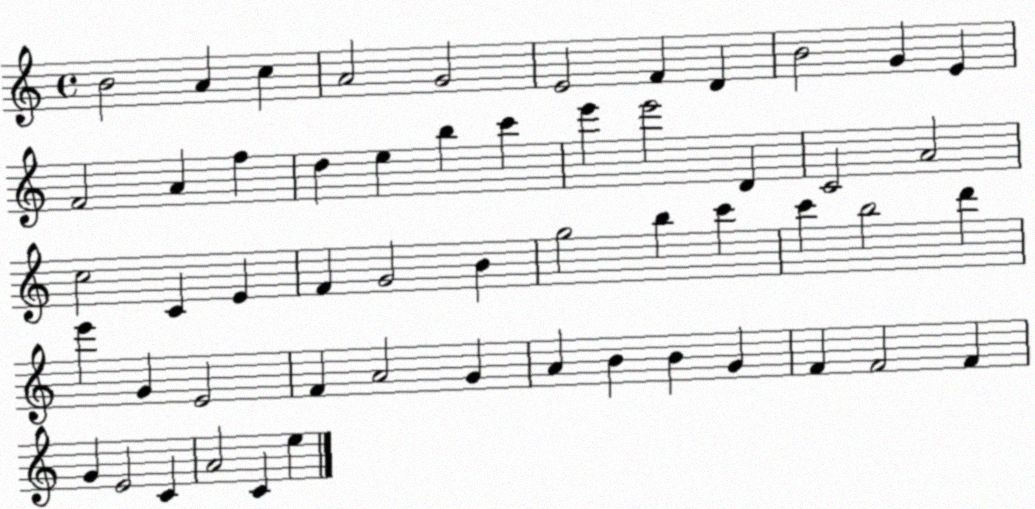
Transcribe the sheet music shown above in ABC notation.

X:1
T:
M:C
L:1/8
K:C
B4 A2 c2 | A4 G4 | E4 F2 D2 | B4 G2 E2 |
F4 A2 f2 | d2 e2 b2 c'2 | e'2 e'4 D2 | C4 A4 |
c4 C2 E2 | F2 G4 B2 | g4 b2 c'2 | c'2 b4 d'2 |
e'2 G2 E4 | F2 A4 G2 | A2 B2 B2 G2 | F2 F4 F2 |
G2 E4 C2 | A4 C2 e2 |]